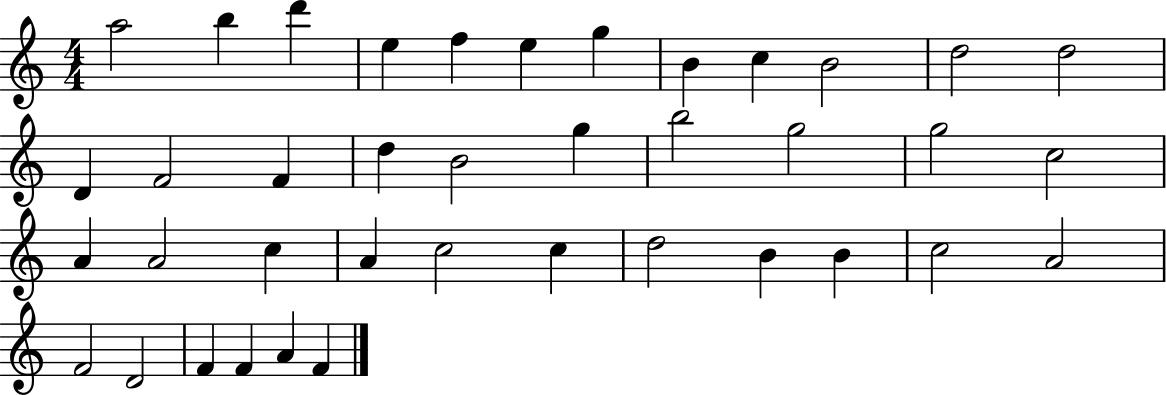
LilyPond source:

{
  \clef treble
  \numericTimeSignature
  \time 4/4
  \key c \major
  a''2 b''4 d'''4 | e''4 f''4 e''4 g''4 | b'4 c''4 b'2 | d''2 d''2 | \break d'4 f'2 f'4 | d''4 b'2 g''4 | b''2 g''2 | g''2 c''2 | \break a'4 a'2 c''4 | a'4 c''2 c''4 | d''2 b'4 b'4 | c''2 a'2 | \break f'2 d'2 | f'4 f'4 a'4 f'4 | \bar "|."
}